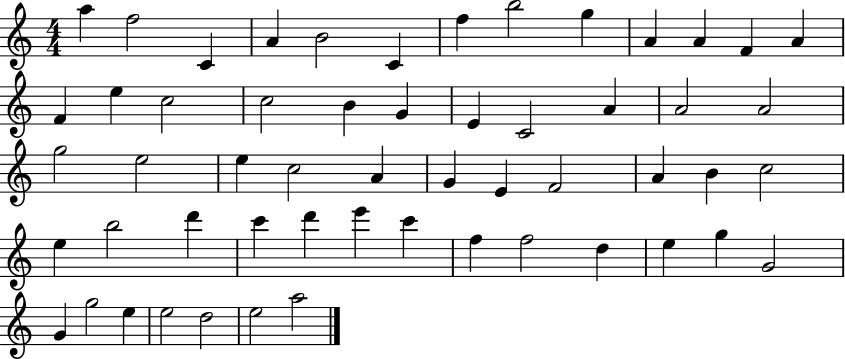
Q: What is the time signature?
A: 4/4